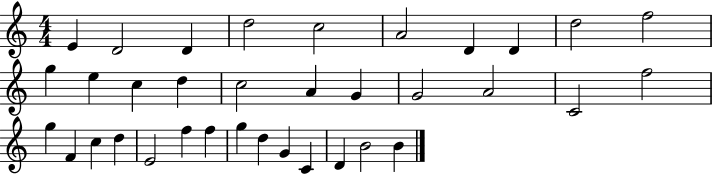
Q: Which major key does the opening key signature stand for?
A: C major